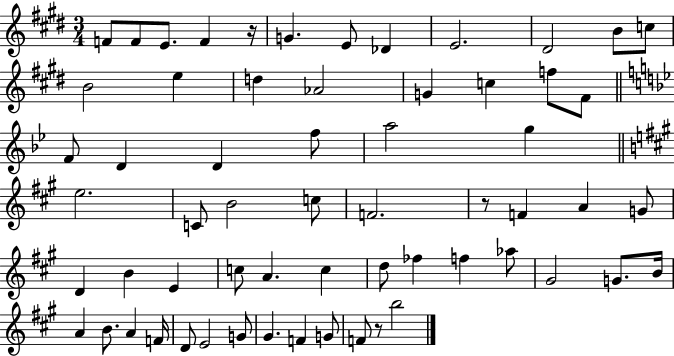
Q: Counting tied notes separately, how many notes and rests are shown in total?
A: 61